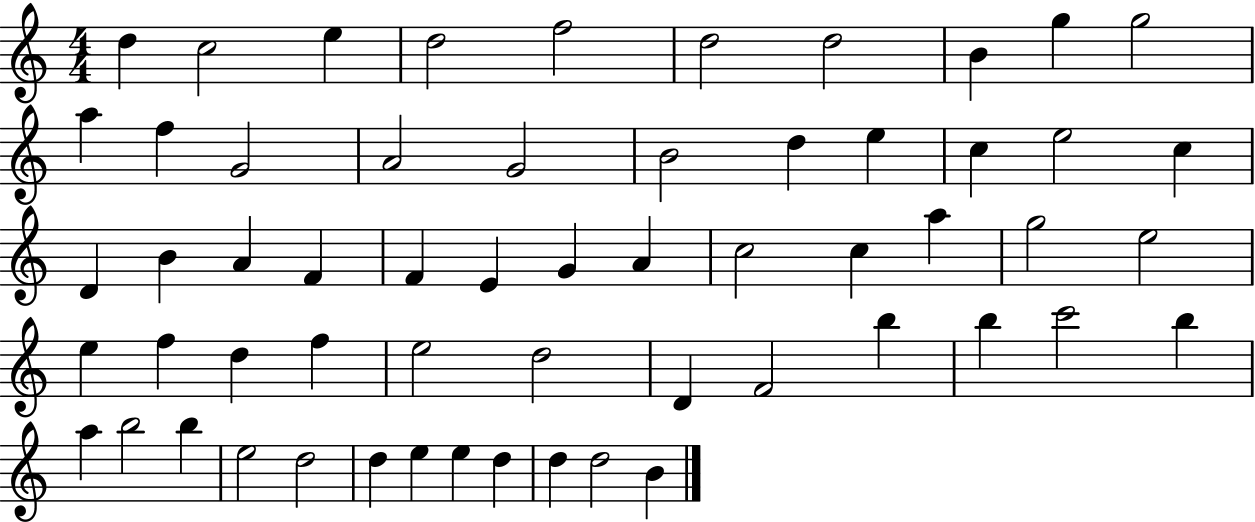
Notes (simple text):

D5/q C5/h E5/q D5/h F5/h D5/h D5/h B4/q G5/q G5/h A5/q F5/q G4/h A4/h G4/h B4/h D5/q E5/q C5/q E5/h C5/q D4/q B4/q A4/q F4/q F4/q E4/q G4/q A4/q C5/h C5/q A5/q G5/h E5/h E5/q F5/q D5/q F5/q E5/h D5/h D4/q F4/h B5/q B5/q C6/h B5/q A5/q B5/h B5/q E5/h D5/h D5/q E5/q E5/q D5/q D5/q D5/h B4/q